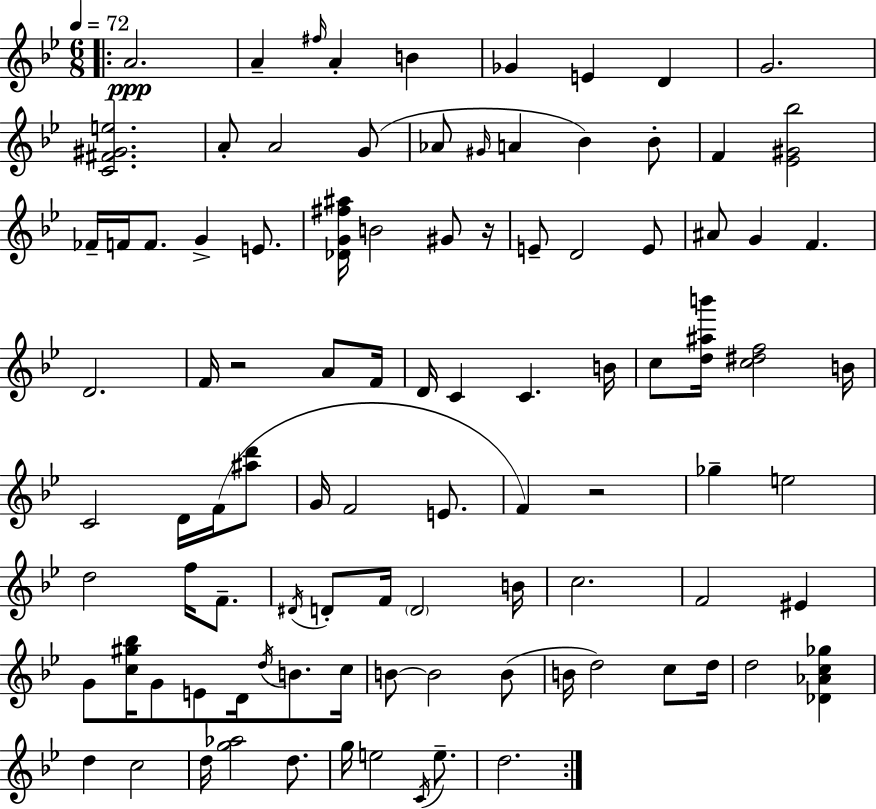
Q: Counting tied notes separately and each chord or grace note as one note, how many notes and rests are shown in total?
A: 97